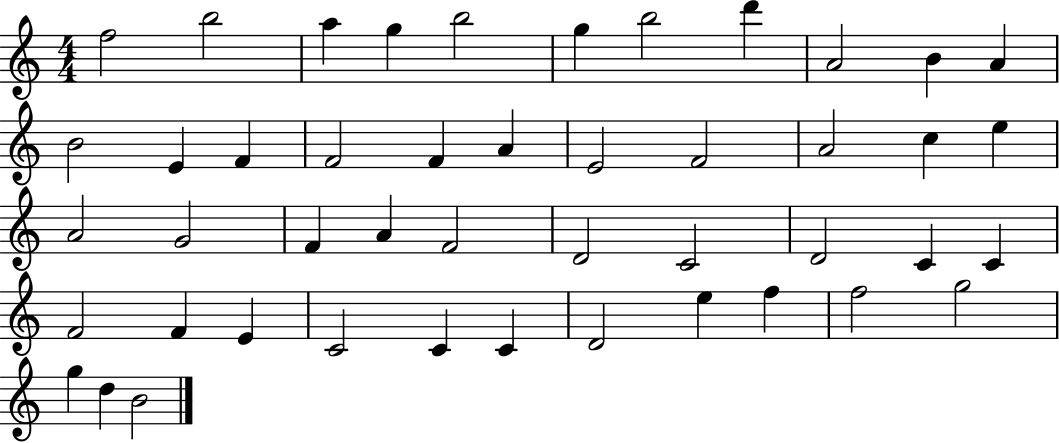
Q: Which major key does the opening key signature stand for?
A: C major